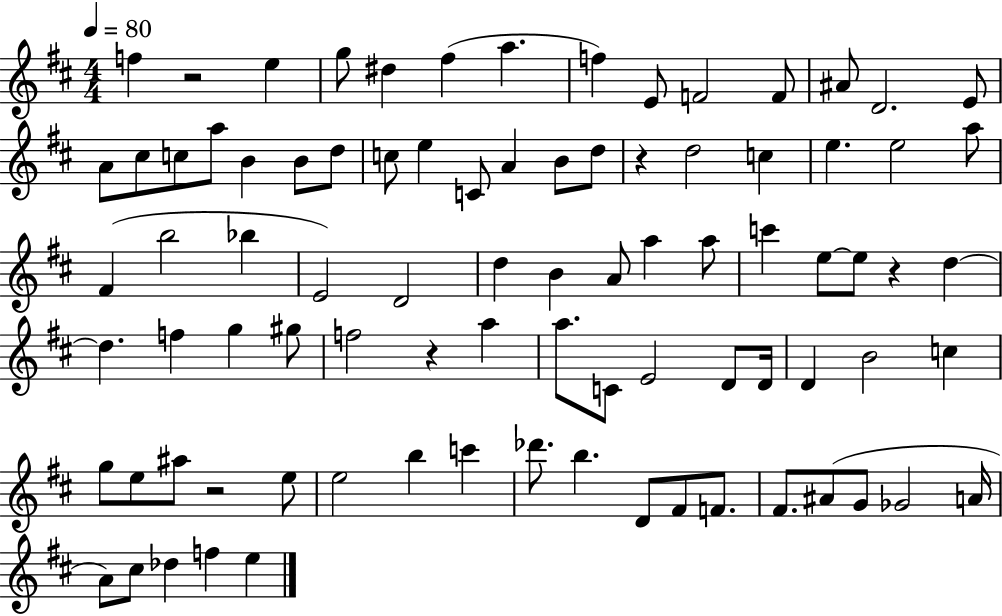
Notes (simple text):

F5/q R/h E5/q G5/e D#5/q F#5/q A5/q. F5/q E4/e F4/h F4/e A#4/e D4/h. E4/e A4/e C#5/e C5/e A5/e B4/q B4/e D5/e C5/e E5/q C4/e A4/q B4/e D5/e R/q D5/h C5/q E5/q. E5/h A5/e F#4/q B5/h Bb5/q E4/h D4/h D5/q B4/q A4/e A5/q A5/e C6/q E5/e E5/e R/q D5/q D5/q. F5/q G5/q G#5/e F5/h R/q A5/q A5/e. C4/e E4/h D4/e D4/s D4/q B4/h C5/q G5/e E5/e A#5/e R/h E5/e E5/h B5/q C6/q Db6/e. B5/q. D4/e F#4/e F4/e. F#4/e. A#4/e G4/e Gb4/h A4/s A4/e C#5/e Db5/q F5/q E5/q